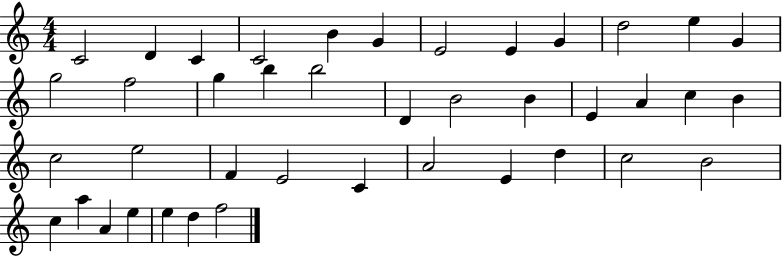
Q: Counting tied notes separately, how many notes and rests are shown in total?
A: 41